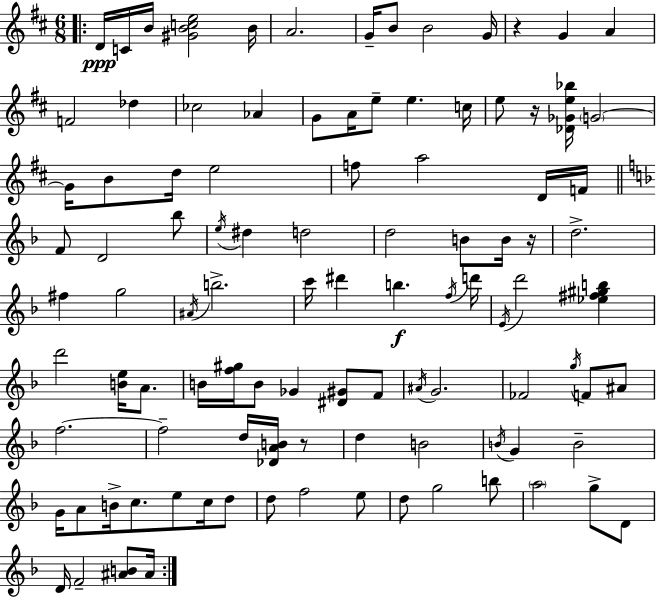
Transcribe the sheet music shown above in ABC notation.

X:1
T:
M:6/8
L:1/8
K:D
|: !ppp!D/2 =C/2 B/2 [^GB=ce]4 B/2 | A6 | !tenuto!G/2 B B4 G/2 | z2 G2 A2 |
=F4 _d2 | _c4 _A2 | G A/2 !tenuto!e e3 =c/2 | e z/2 [_D_Ge_b]/2 =G4- |
G/2 B d/2 e4 | =f a4 D/2 =F/2 ||
K:F
F D4 b | {/e/2} ^d2 =d4 | d4 =B =B/2 z/2 | !accent!d6 |
^f2 g4 | {/^A/2} !accent!=b6 | c'/2 ^d'2 !f!=b3 {/f/2} =d'/2 | {/E/2} d'4 [_e^f^g=b]2 |
d'4 [=Be]/2 A3/2 | =B/2 [f^g]/2 =B _G2 [^D^G] F | {/^A/2} G6 | _F4 {/g/2} =F ^A |
f6- | !tenuto!f4 d/2 [_DA=B]/2 z | d2 =B4 | {/=B/2} G2 !tenuto!=B4 |
G/2 A !accent!=B/2 c3/2 e c/2 d | d f4 e | d g4 =b | a4 !accent!g D |
D/2 !tenuto!F4 [^A=B] ^A/2 :|